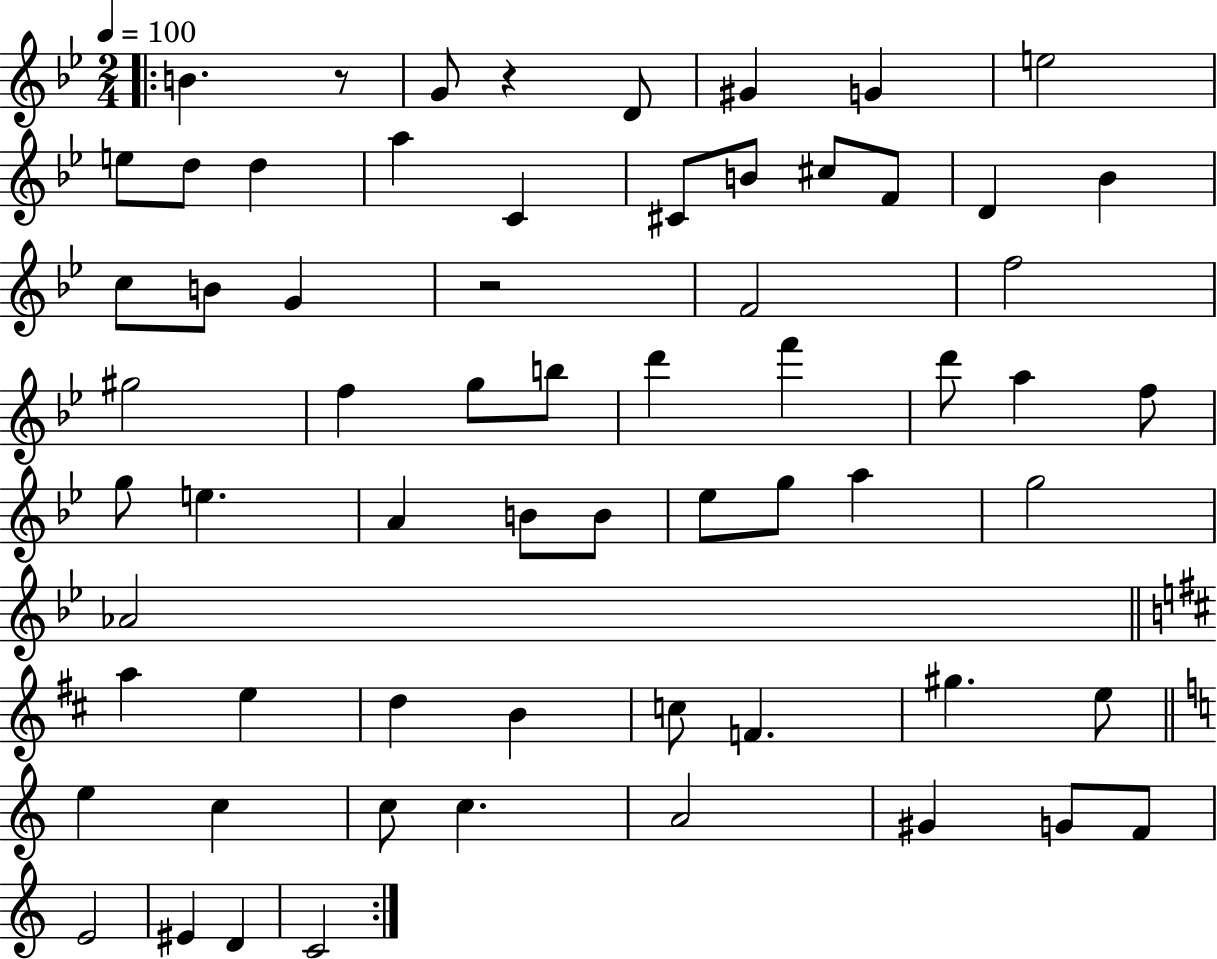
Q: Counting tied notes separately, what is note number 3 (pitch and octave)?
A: D4